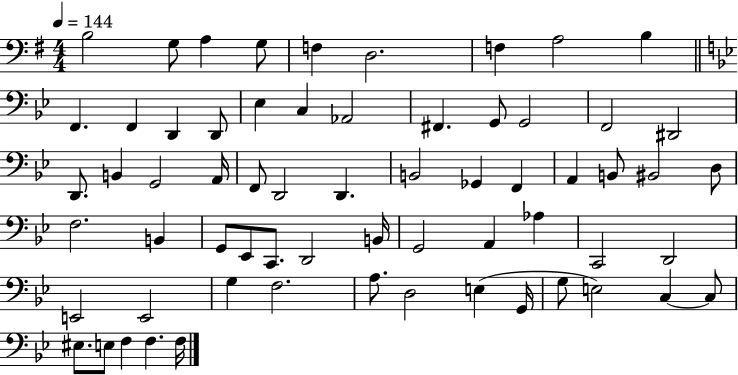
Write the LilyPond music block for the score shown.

{
  \clef bass
  \numericTimeSignature
  \time 4/4
  \key g \major
  \tempo 4 = 144
  b2 g8 a4 g8 | f4 d2. | f4 a2 b4 | \bar "||" \break \key bes \major f,4. f,4 d,4 d,8 | ees4 c4 aes,2 | fis,4. g,8 g,2 | f,2 dis,2 | \break d,8. b,4 g,2 a,16 | f,8 d,2 d,4. | b,2 ges,4 f,4 | a,4 b,8 bis,2 d8 | \break f2. b,4 | g,8 ees,8 c,8. d,2 b,16 | g,2 a,4 aes4 | c,2 d,2 | \break e,2 e,2 | g4 f2. | a8. d2 e4( g,16 | g8 e2) c4~ c8 | \break eis8. e8 f4 f4. f16 | \bar "|."
}